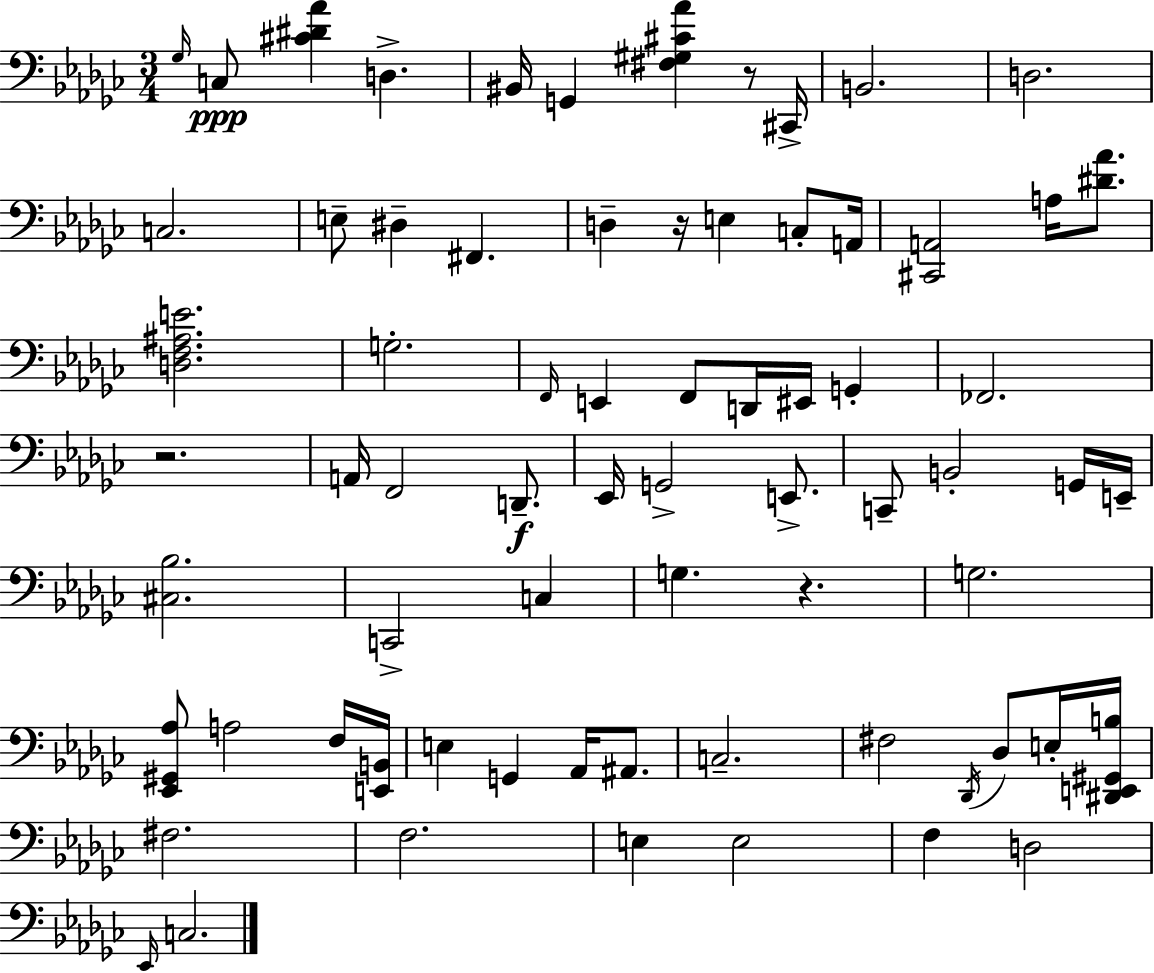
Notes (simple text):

{Gb3/s} C3/e [C#4,D#4,Ab4]/q D3/q. B#2/s G2/q [F#3,G#3,C#4,Ab4]/q R/e C#2/s B2/h. D3/h. C3/h. E3/e D#3/q F#2/q. D3/q R/s E3/q C3/e A2/s [C#2,A2]/h A3/s [D#4,Ab4]/e. [D3,F3,A#3,E4]/h. G3/h. {F2/s} E2/q F2/e D2/s E#2/s G2/q Fb2/h. R/h. A2/s F2/h D2/e. Eb2/s G2/h E2/e. C2/e B2/h G2/s E2/s [C#3,Bb3]/h. C2/h C3/q G3/q. R/q. G3/h. [Eb2,G#2,Ab3]/e A3/h F3/s [E2,B2]/s E3/q G2/q Ab2/s A#2/e. C3/h. F#3/h {Db2/s} Db3/e E3/s [D#2,E2,G#2,B3]/s F#3/h. F3/h. E3/q E3/h F3/q D3/h {Eb2/s} C3/h.